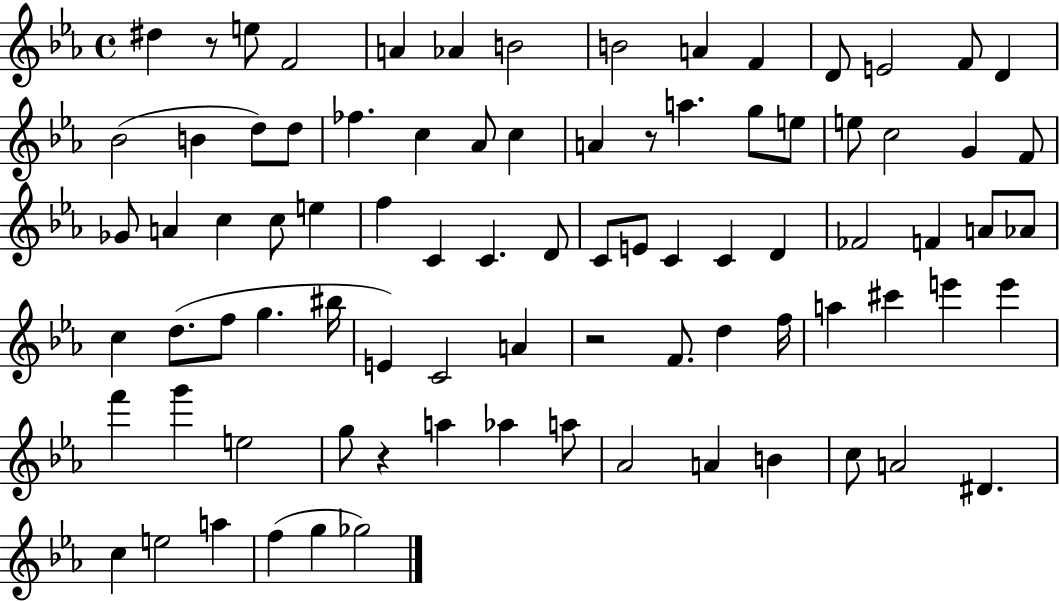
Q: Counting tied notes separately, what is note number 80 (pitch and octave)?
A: G5